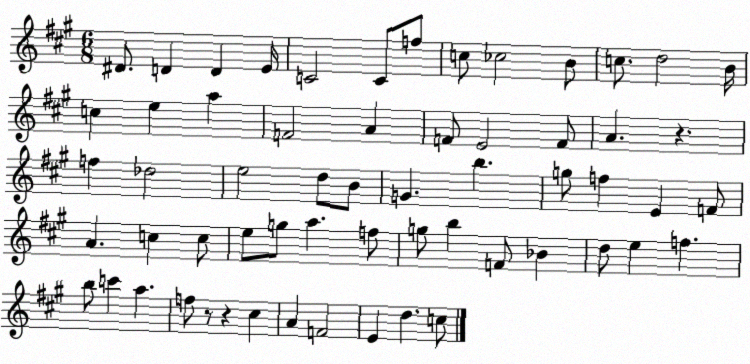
X:1
T:
M:6/8
L:1/8
K:A
^D3/2 =D2 =D2 E/2 | =C4 =C =f | =c _c4 B | =c3/2 d4 B/2 |
=c2 e2 a2 | =F4 A2 | =F E4 =F | A3 z3 |
=f2 _d4 | e4 d B | =G3 b3 | =g =f2 E2 =F |
A3 =c2 =c | e =g a3 =f | =g b2 =F _B2 | d e2 =f3 |
b =c'2 a3 | =f z z2 c2 | A2 =F4 | E2 d3 =c |]